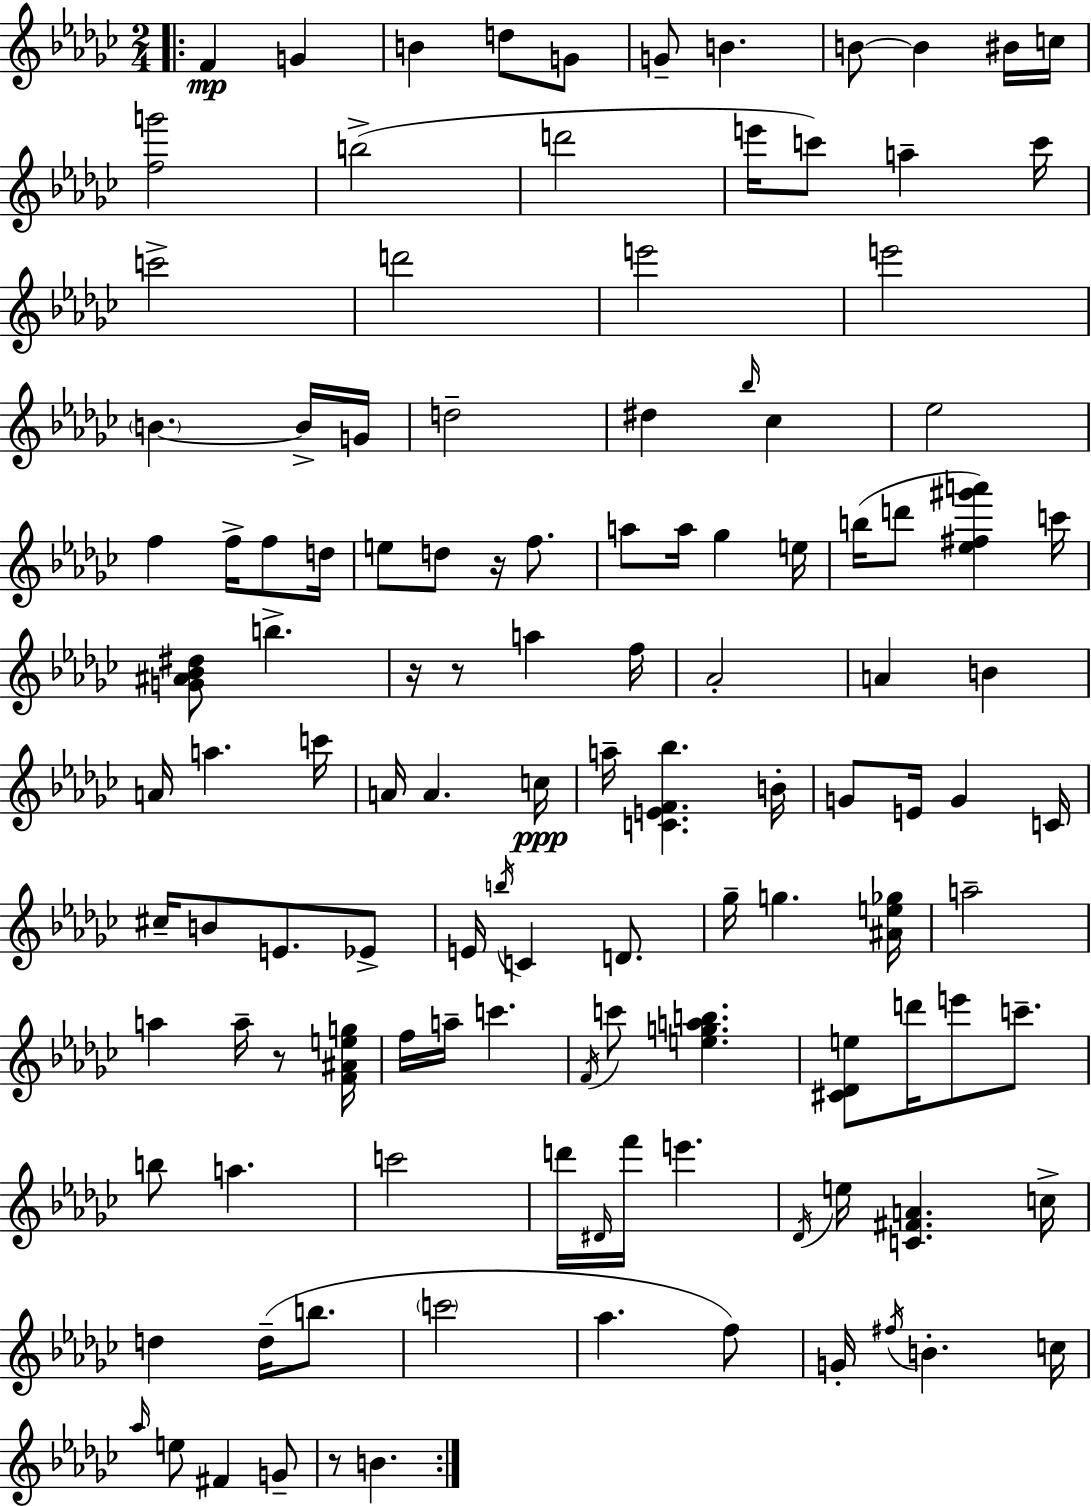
F4/q G4/q B4/q D5/e G4/e G4/e B4/q. B4/e B4/q B#4/s C5/s [F5,G6]/h B5/h D6/h E6/s C6/e A5/q C6/s C6/h D6/h E6/h E6/h B4/q. B4/s G4/s D5/h D#5/q {Bb5/s} Cb5/q Eb5/h F5/q F5/s F5/e D5/s E5/e D5/e R/s F5/e. A5/e A5/s Gb5/q E5/s B5/s D6/e [Eb5,F#5,G#6,A6]/q C6/s [G4,A#4,Bb4,D#5]/e B5/q. R/s R/e A5/q F5/s Ab4/h A4/q B4/q A4/s A5/q. C6/s A4/s A4/q. C5/s A5/s [C4,E4,F4,Bb5]/q. B4/s G4/e E4/s G4/q C4/s C#5/s B4/e E4/e. Eb4/e E4/s {B5/s} C4/q D4/e. Gb5/s G5/q. [A#4,E5,Gb5]/s A5/h A5/q A5/s R/e [F4,A#4,E5,G5]/s F5/s A5/s C6/q. {F4/s} C6/e [E5,G5,A5,B5]/q. [C#4,Db4,E5]/e D6/s E6/e C6/e. B5/e A5/q. C6/h D6/s {D#4/s} F6/s E6/q. {Db4/s} E5/s [C4,F#4,A4]/q. C5/s D5/q D5/s B5/e. C6/h Ab5/q. F5/e G4/s {F#5/s} B4/q. C5/s {Ab5/s} E5/e F#4/q G4/e R/e B4/q.